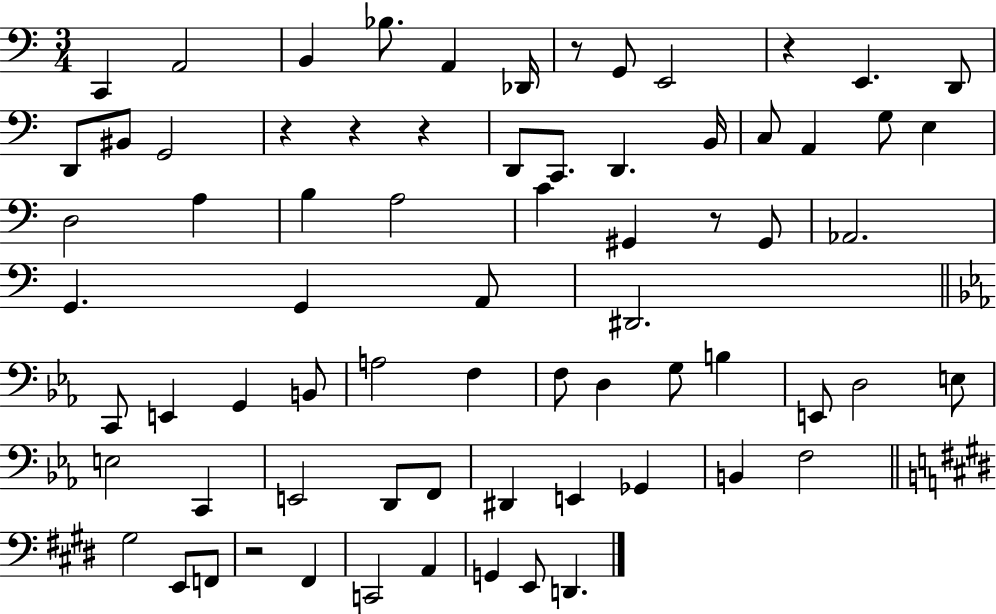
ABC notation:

X:1
T:
M:3/4
L:1/8
K:C clef=bass
C,,2 A,,4 | B,,2 _B,3/2 A,,2 _D,,/2 | z G,, E,,4 | z2 E,,3 D,, |
D,, ^B,, G,,4 | z2 z2 z2 | D,, C,,3/2 D,,3 B,,/2 | C, A,,2 G, E,2 |
D,4 A,2 | B,2 A,4 | C2 ^G,,2 z ^G,, | _A,,6 |
G,,3 G,,2 A,, | ^D,,6 ||
K:Cm clef=bass
C,, =E,,2 G,,2 =B,, | =A,4 F,2 | F, D,2 G, =B,2 | =E,, D,4 =E, |
=E,4 C,,2 | =E,,4 D,, F,, | ^D,,2 =E,,2 _G,,2 | =B,,2 F,4 ||
K:E clef=bass
G,4 E,, =F,, | z4 F,,2 | =C,,4 A,,2 | =G,,2 E,, =D,,3 |]